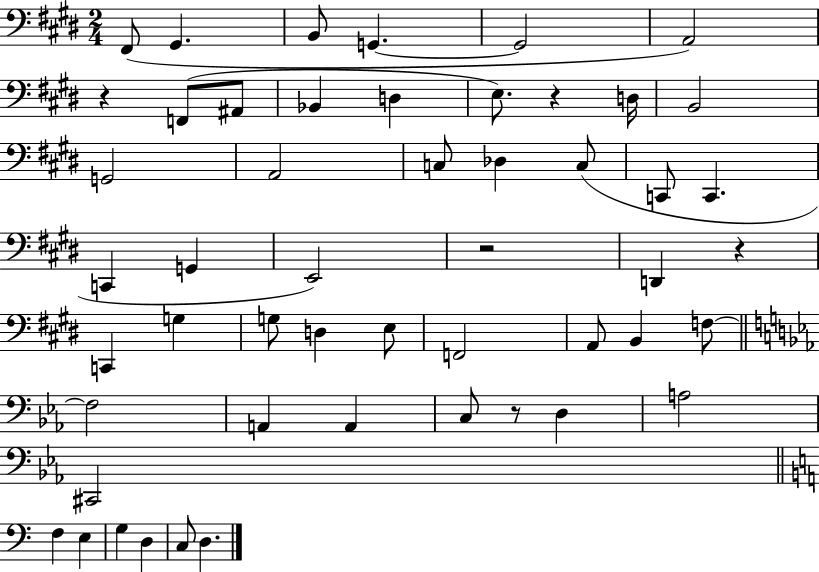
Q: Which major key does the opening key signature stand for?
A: E major